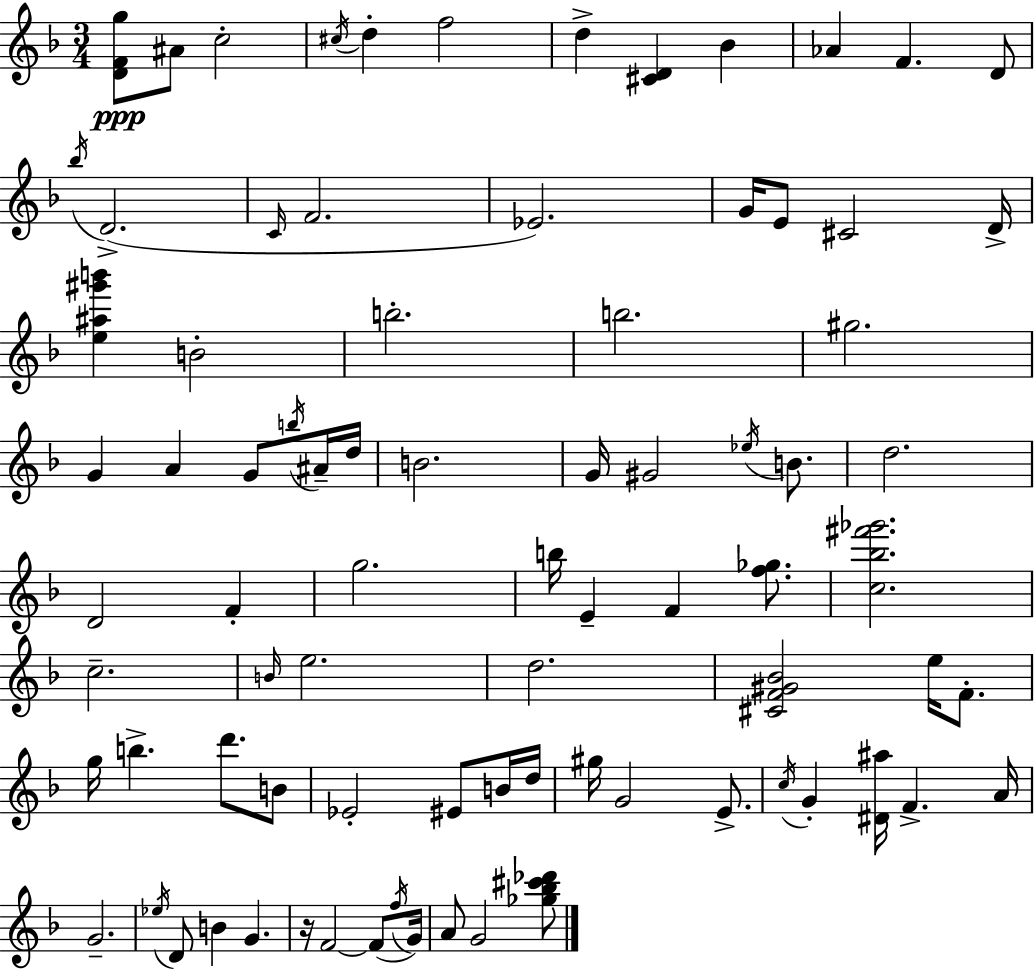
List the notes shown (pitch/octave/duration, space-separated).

[D4,F4,G5]/e A#4/e C5/h {C#5/s} D5/q F5/h D5/q [C#4,D4]/q Bb4/q Ab4/q F4/q. D4/e {Bb5/s} D4/h. {C4/s} F4/h. Eb4/h. G4/s E4/e C#4/h D4/s [E5,A#5,G#6,B6]/q B4/h B5/h. B5/h. G#5/h. G4/q A4/q G4/e {B5/s} A#4/s D5/s B4/h. G4/s G#4/h {Eb5/s} B4/e. D5/h. D4/h F4/q G5/h. B5/s E4/q F4/q [F5,Gb5]/e. [C5,Bb5,F#6,Gb6]/h. C5/h. {B4/s} E5/h. D5/h. [C#4,F4,G#4,Bb4]/h E5/s F4/e. G5/s B5/q. D6/e. B4/e Eb4/h E#4/e B4/s D5/s G#5/s G4/h E4/e. {C5/s} G4/q [D#4,A#5]/s F4/q. A4/s G4/h. {Eb5/s} D4/e B4/q G4/q. R/s F4/h F4/e {F5/s} G4/s A4/e G4/h [Gb5,Bb5,C#6,Db6]/e